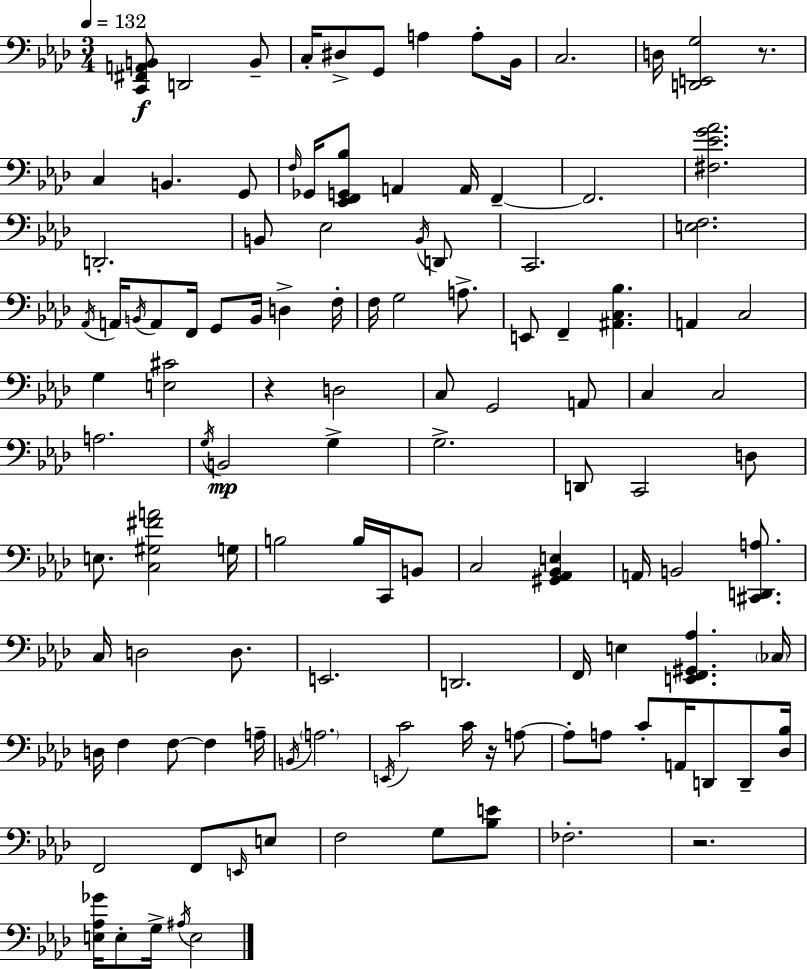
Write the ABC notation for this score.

X:1
T:
M:3/4
L:1/8
Q:1/4=132
K:Fm clef=bass
!f![C,,^F,,=A,,=B,,] =D,,4 !tenuto!=B,, | .C,/2 !accent!^D, G,, =A,2 .=A, B,,/2 | C,6 | =D,/2 [=D,,=E,,G,]4 z3/2 |
C,2 =B,,3 G,, | {F,/2} _G,,/2 [E,,F,,=G,,B,] =A,,2 =A,,/2 !tenuto!F,,2- | F,,6 | [^F,EGA]6 |
.=D,,6 | =B,, E,4 {/=B,,/2} =D,, | C,,6 | [=E,F,]6 |
{/A,,/2} =A,,/2 {/=B,,/2} =A,, F,,/2 G,, =B,,/2 !accent!=D,2 .F,/2 | F,/2 G,4 !accent!=A,3/2 | =E,, !tenuto!F,,2 [^A,,C,B,]3 | =A,,2 C,4 |
G,2 [=E,^C]4 | z2 =D,4 | C, G,,4 =A,, | C,2 C,4 |
=A,6 | {/G,/2} !mp!=B,,4 !accent!G,2 | !accent!G,6 | =D,, C,,4 =D, |
=E,3/2 [C,^G,^F=A]4 =G,/2 | =B,4 =B,/2 C,,/2 =B,, | C,4 [^G,,A,,B,,=E,]2 | =A,,/2 =B,,4 [^C,,=D,,=A,]3/2 |
C,/2 =D,4 =D,3/2 | =E,,6 | =D,,6 | F,,/2 =E,2 [=E,,F,,^G,,A,]3 _C,/2 |
=D,/2 F,2 F,- F,2 !tenuto!=A,/2 | {/=B,,/2} =A,6 | {/=E,,/2} C4 C/2 z/2 =A,- | .=A, =A, .C =A,,/2 =D,, !tenuto!=D,, [_D,B,]/2 |
F,,4 F,, {=E,,/2} =E, | F,4 G, [B,=E] | ._F,6 | z6 |
[=E,A,_G]/2 .=E, !accent!=G,/2 {/^A,/2} =E,4 |]